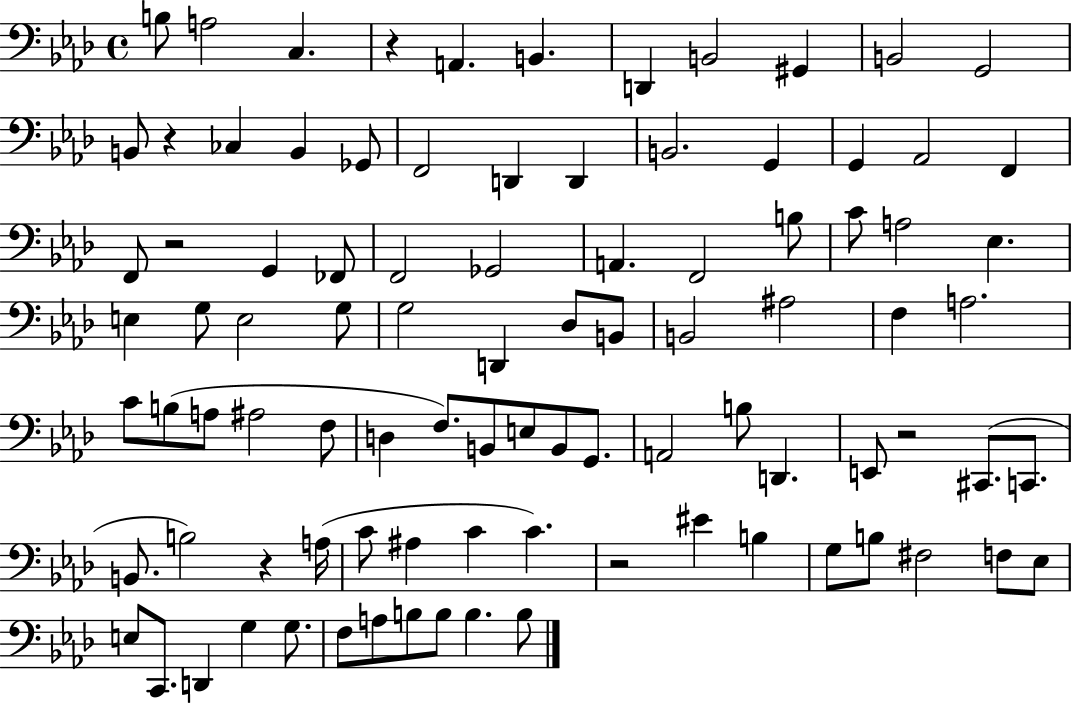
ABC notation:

X:1
T:
M:C
L:1/8
K:Ab clef=bass
=B, =A,4 C,3 | z2 =A,,3 =B,,3 | =D,,2 =B,,4 ^G,,2 | =B,,4 G,,4 |
=B,, z2 _C,2 =B,,2 _G,, | F,,4 =D,,2 =D,,2 | =B,,6 G,,2 | G,,2 A,,4 F,,2 |
F,, z4 G,,2 _F,, | F,,4 _G,,4 | =A,,3 F,,4 =B, | C =A,4 E,3 |
=E,2 G, =E,4 G, | G,4 =D,,2 _D, =B,, | =B,,4 ^A,4 | F,2 =A,6 |
C (=B, =A, ^A,4 F, | =D,2 F,3/2) =B,, =E, =B,, G,,3/2 | =A,,4 =B, =D,,3 | =E,, z4 (^C,,3/2 =C,,3/2 |
=B,,3/2 =B,4) z2 (=A,/2 | C ^A,2 C2 C3) | z4 ^E2 =B,2 | G, =B, ^F,4 =F, E, |
=E, C,,3/2 =D,,2 G,2 G,3/2 | F, =A, =B, =B, =B,3 =B, |]